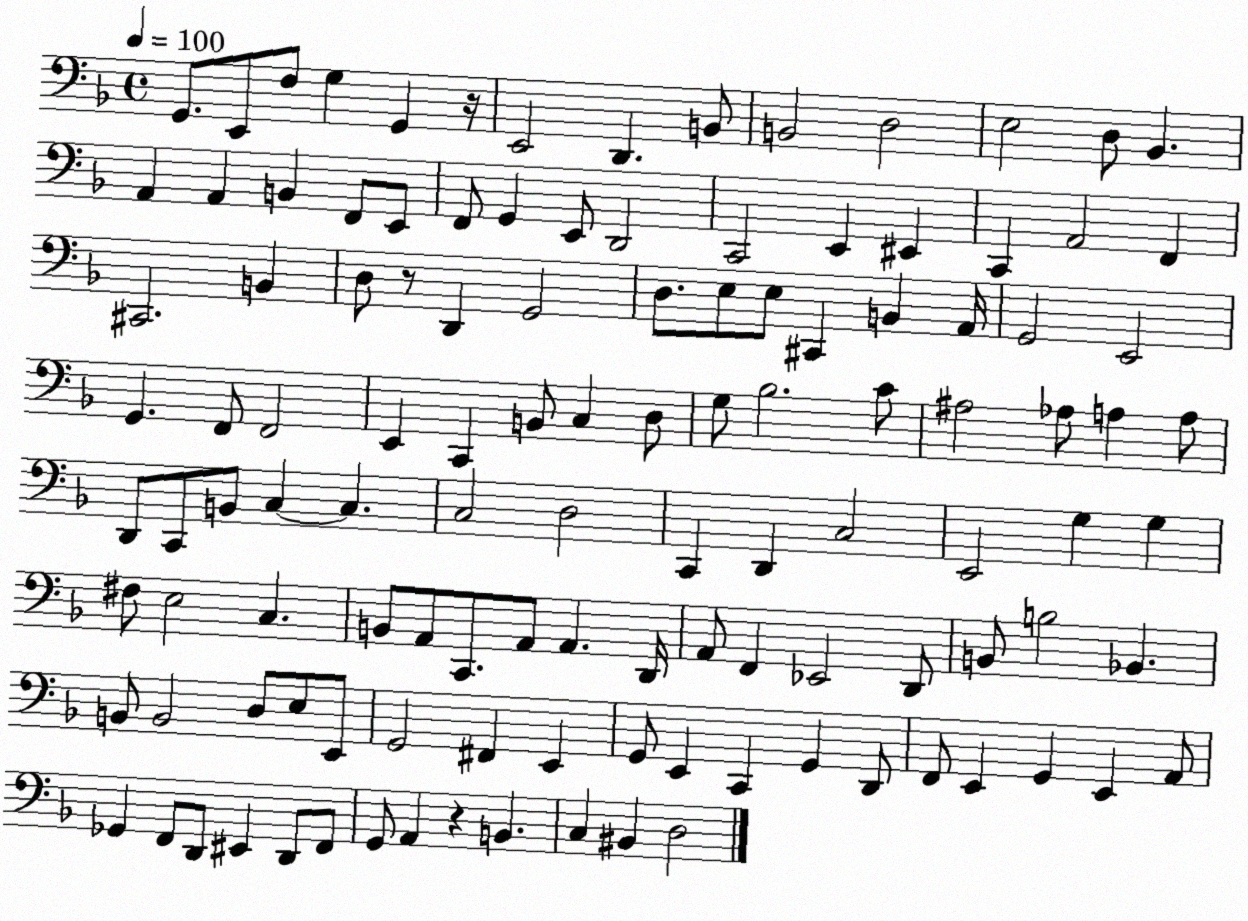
X:1
T:
M:C
L:1/8
Q:1/4=100
K:F clef=bass
G,,3/2 E,, F, G,2 G,,2 z/2 | E,,4 D,,3 =B,, | =B,,4 D,4 | E,4 D, B,,3 |
A,,2 A,,2 =B,,2 F,, E,, | F,, G,,2 E,, D,,4 | C,,4 E,,2 ^E,,2 | C,,2 A,,4 F,,2 |
^C,,6 =B,,2 | D, z D,,2 G,,4 | D,3/2 E, E, ^C,,2 =B,,2 A,,/2 | G,,4 E,,4 |
G,,3 F,, F,,4 | E,,2 C,,2 =B,, C,2 D, | G, B,6 C | ^A,4 _A, =A,2 =A, |
D,, C,, =B,, C,2- C,3 | C,4 D,4 | C,,2 D,,2 C,4 | E,,4 G,2 G,2 |
^F, E,4 C,3 | =B,, A,, C,,3/2 A,, A,,3 D,,/2 | A,, F,,2 _E,,4 D,, | =B,, =B,4 _B,,3 |
=B,, =B,,4 D, E, E,, | G,,4 ^F,,2 E,,2 | G,, E,,2 C,,2 G,,2 D,, | F,, E,,2 G,,2 E,,2 A,, |
_G,,2 F,, D,, ^E,,2 D,, F,, | G,, A,,2 z2 =B,,3 | C,2 ^B,,2 D,4 |]